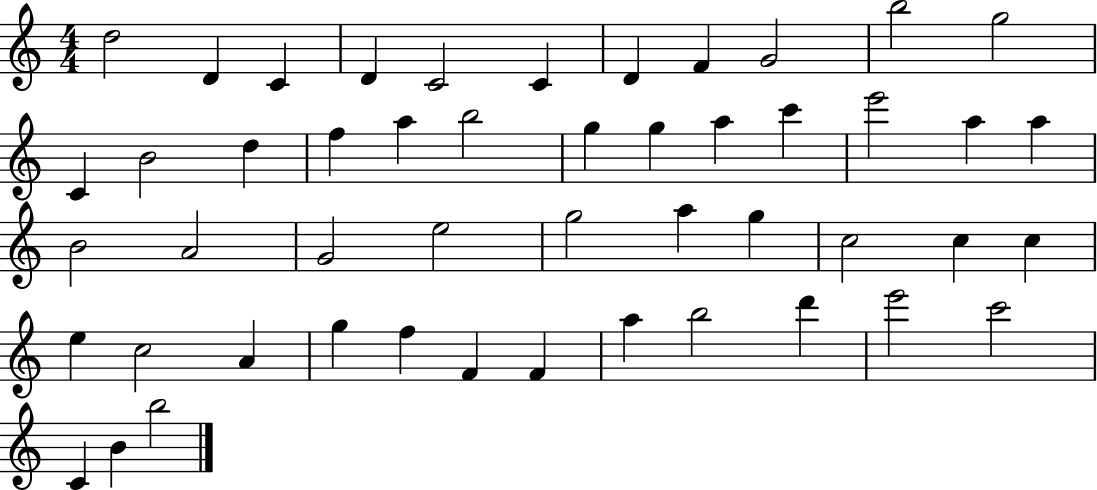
X:1
T:
M:4/4
L:1/8
K:C
d4 D2 C2 | D2 C4 C2 | D2 F2 G4 | b4 g4 |
C2 B4 d2 | f2 a2 b4 | g2 g2 a2 c'2 | e'4 a2 a2 |
B4 A4 | G4 e4 | g4 a2 g2 | c4 c2 c2 |
e2 c4 A2 | g2 f2 F2 F2 | a2 b4 d'2 | e'4 c'4 |
C2 B2 b4 |]